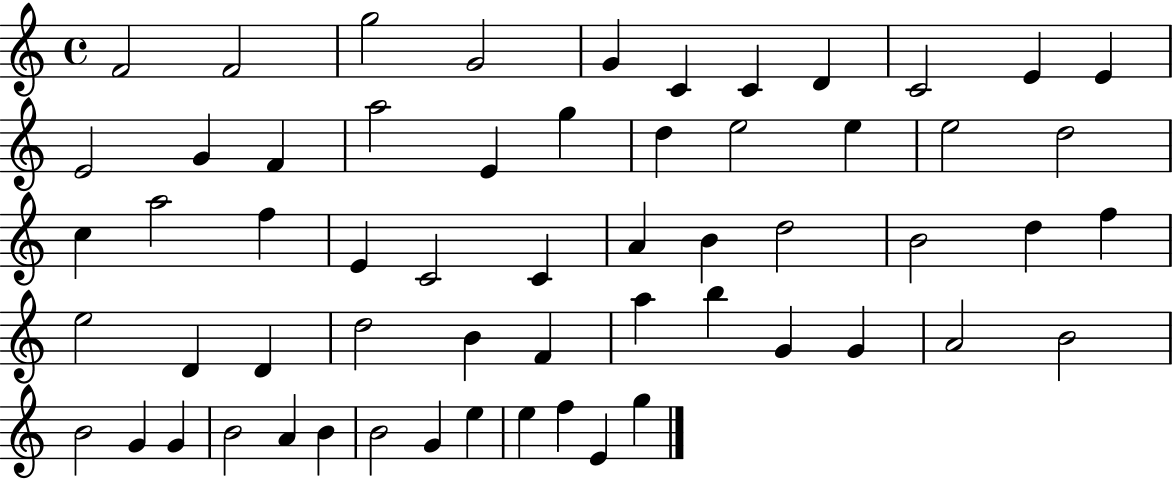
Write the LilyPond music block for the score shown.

{
  \clef treble
  \time 4/4
  \defaultTimeSignature
  \key c \major
  f'2 f'2 | g''2 g'2 | g'4 c'4 c'4 d'4 | c'2 e'4 e'4 | \break e'2 g'4 f'4 | a''2 e'4 g''4 | d''4 e''2 e''4 | e''2 d''2 | \break c''4 a''2 f''4 | e'4 c'2 c'4 | a'4 b'4 d''2 | b'2 d''4 f''4 | \break e''2 d'4 d'4 | d''2 b'4 f'4 | a''4 b''4 g'4 g'4 | a'2 b'2 | \break b'2 g'4 g'4 | b'2 a'4 b'4 | b'2 g'4 e''4 | e''4 f''4 e'4 g''4 | \break \bar "|."
}